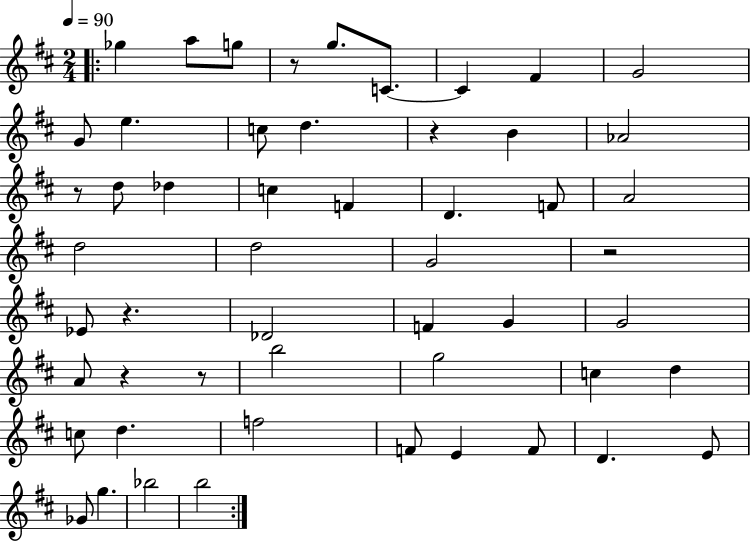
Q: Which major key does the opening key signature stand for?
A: D major